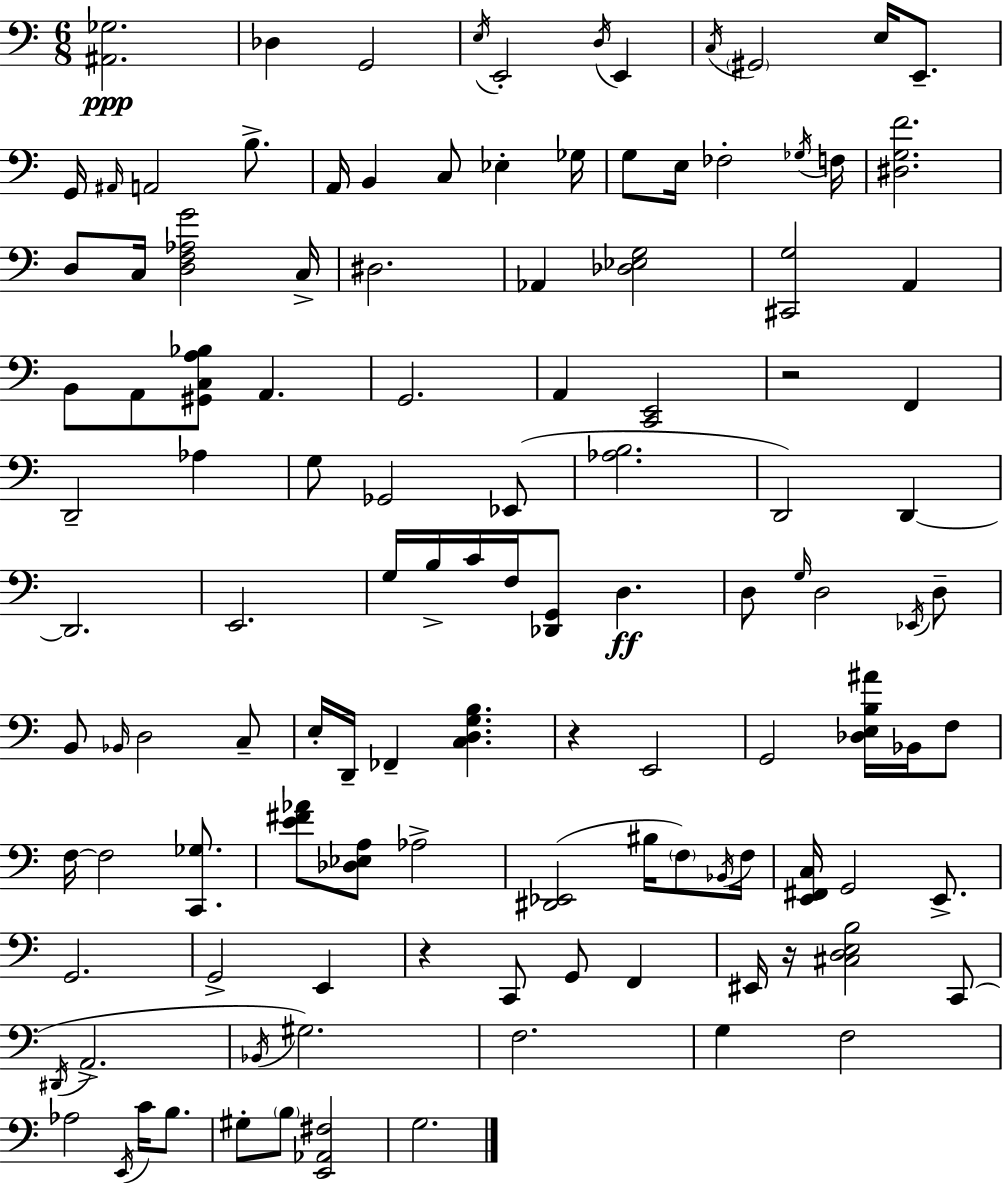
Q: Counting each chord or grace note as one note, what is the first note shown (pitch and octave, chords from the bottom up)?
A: [A#2,Gb3]